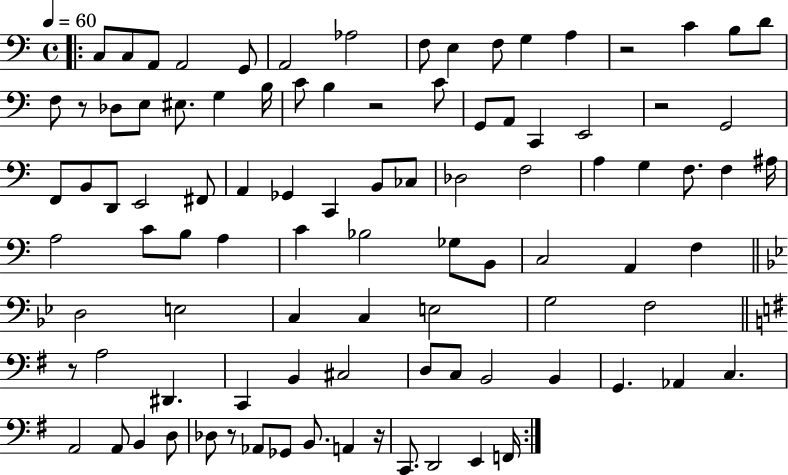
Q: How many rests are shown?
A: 7